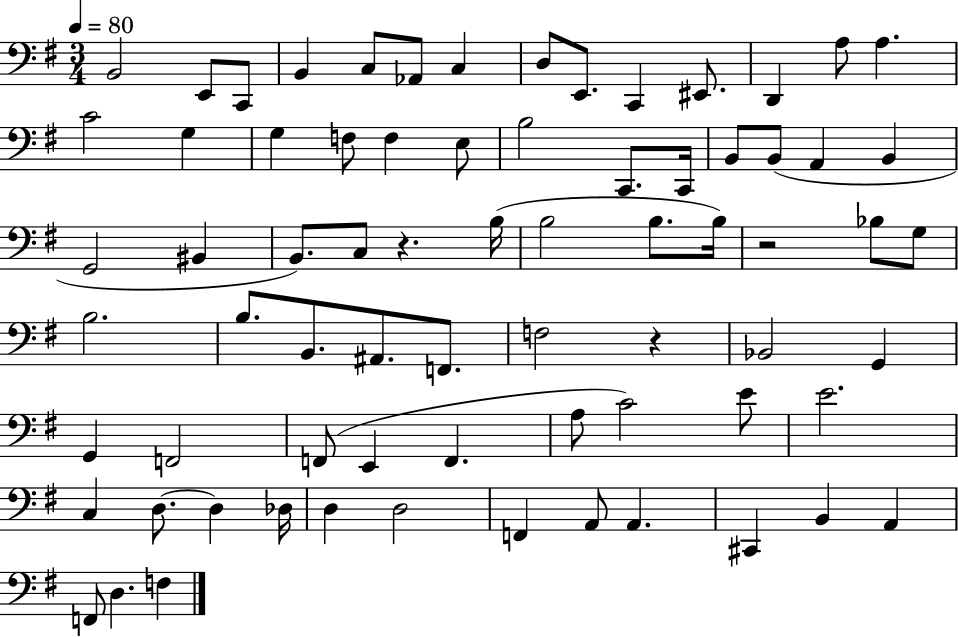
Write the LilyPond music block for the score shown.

{
  \clef bass
  \numericTimeSignature
  \time 3/4
  \key g \major
  \tempo 4 = 80
  b,2 e,8 c,8 | b,4 c8 aes,8 c4 | d8 e,8. c,4 eis,8. | d,4 a8 a4. | \break c'2 g4 | g4 f8 f4 e8 | b2 c,8. c,16 | b,8 b,8( a,4 b,4 | \break g,2 bis,4 | b,8.) c8 r4. b16( | b2 b8. b16) | r2 bes8 g8 | \break b2. | b8. b,8. ais,8. f,8. | f2 r4 | bes,2 g,4 | \break g,4 f,2 | f,8( e,4 f,4. | a8 c'2) e'8 | e'2. | \break c4 d8.~ d4 des16 | d4 d2 | f,4 a,8 a,4. | cis,4 b,4 a,4 | \break f,8 d4. f4 | \bar "|."
}